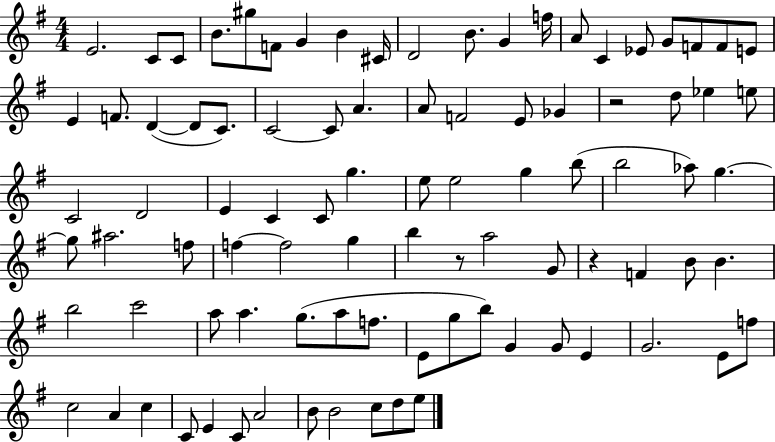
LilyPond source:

{
  \clef treble
  \numericTimeSignature
  \time 4/4
  \key g \major
  e'2. c'8 c'8 | b'8. gis''8 f'8 g'4 b'4 cis'16 | d'2 b'8. g'4 f''16 | a'8 c'4 ees'8 g'8 f'8 f'8 e'8 | \break e'4 f'8. d'4~( d'8 c'8.) | c'2~ c'8 a'4. | a'8 f'2 e'8 ges'4 | r2 d''8 ees''4 e''8 | \break c'2 d'2 | e'4 c'4 c'8 g''4. | e''8 e''2 g''4 b''8( | b''2 aes''8) g''4.~ | \break g''8 ais''2. f''8 | f''4~ f''2 g''4 | b''4 r8 a''2 g'8 | r4 f'4 b'8 b'4. | \break b''2 c'''2 | a''8 a''4. g''8.( a''8 f''8. | e'8 g''8 b''8) g'4 g'8 e'4 | g'2. e'8 f''8 | \break c''2 a'4 c''4 | c'8 e'4 c'8 a'2 | b'8 b'2 c''8 d''8 e''8 | \bar "|."
}